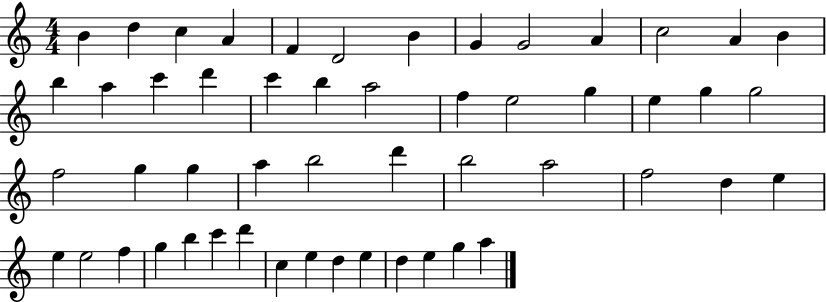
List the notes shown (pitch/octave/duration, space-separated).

B4/q D5/q C5/q A4/q F4/q D4/h B4/q G4/q G4/h A4/q C5/h A4/q B4/q B5/q A5/q C6/q D6/q C6/q B5/q A5/h F5/q E5/h G5/q E5/q G5/q G5/h F5/h G5/q G5/q A5/q B5/h D6/q B5/h A5/h F5/h D5/q E5/q E5/q E5/h F5/q G5/q B5/q C6/q D6/q C5/q E5/q D5/q E5/q D5/q E5/q G5/q A5/q